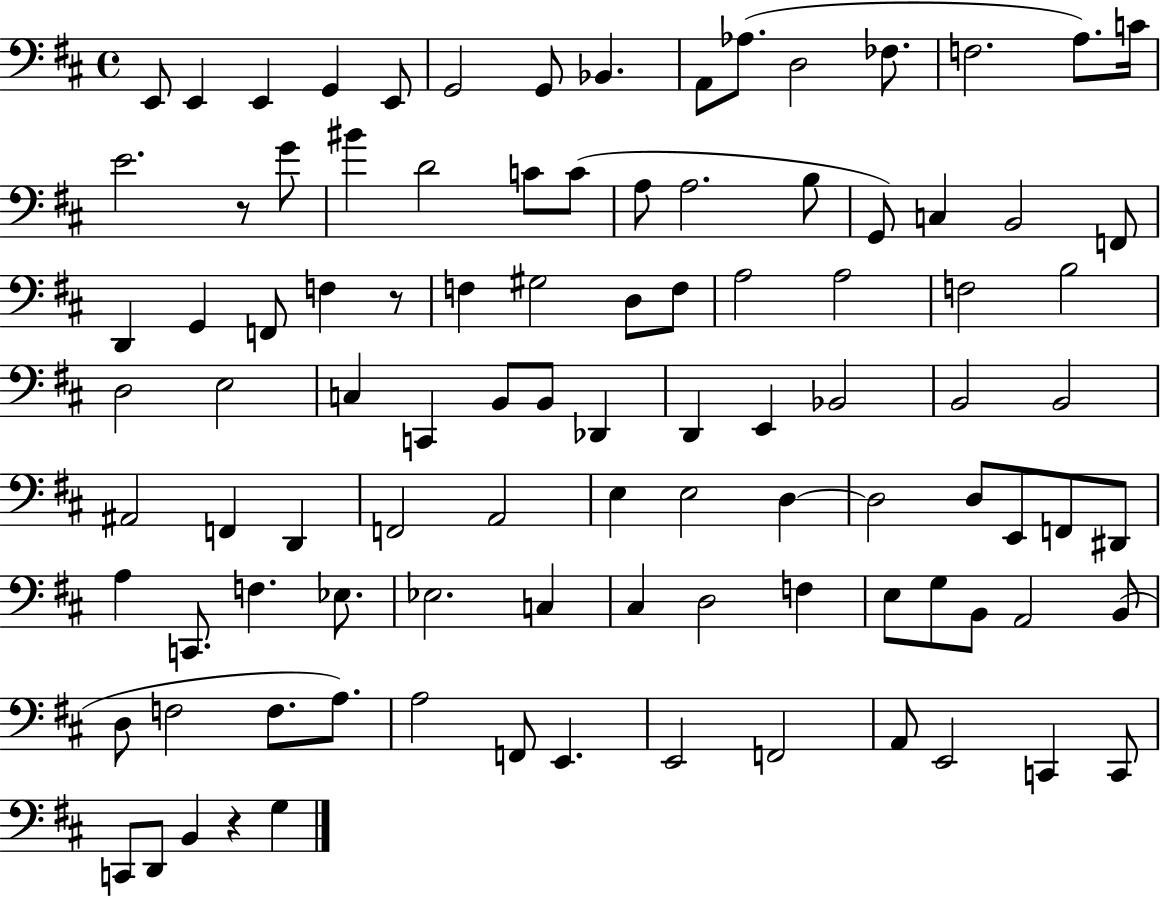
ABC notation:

X:1
T:
M:C
L:1/8
K:D clef=bass
E,, E,,2 E,,2 G,,2 E,, | G,,4 G,, _B,,3 | A,, (_A,3/2 D,4 _F,3/2 | =F,6 A,3/2) =C/2 |
E6 z G | ^B2 D4 =C (=C | A, A,6 B, | G,,) =C,2 B,,4 =F,, |
D,,2 G,,2 =F,, =F,2 z | =F,2 ^G,4 D, =F, | A,4 A,4 | =F,4 B,4 |
D,4 E,4 | =C,2 =C,,2 B,, B,, _D,,2 | D,,2 E,,2 _B,,4 | B,,4 B,,4 |
^A,,4 =F,,2 D,,2 | =F,,4 A,,4 | E,2 E,4 D,2- | D,4 D, E,, =F,, ^D,, |
A,2 =C,,3/2 =F,3 _E,3/2 | _E,6 =C,2 | C,2 D,4 =F,2 | E, G, B,, A,,4 (B,, |
D, =F,4 =F,3/2 A,3/2) | A,4 =F,, E,,3 | E,,4 =F,,4 | A,, E,,4 =C,,2 =C,, |
=C,, D,, B,,2 z2 G,2 |]